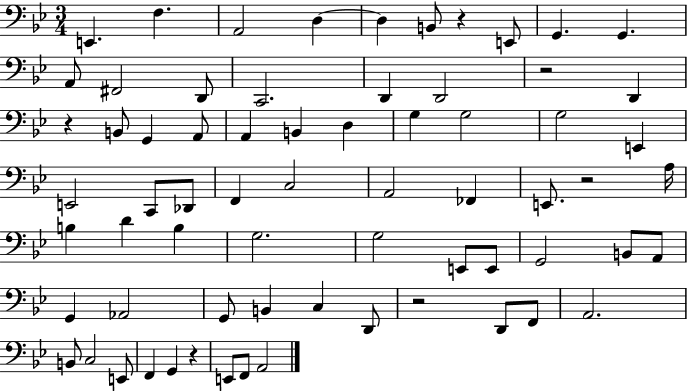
E2/q. F3/q. A2/h D3/q D3/q B2/e R/q E2/e G2/q. G2/q. A2/e F#2/h D2/e C2/h. D2/q D2/h R/h D2/q R/q B2/e G2/q A2/e A2/q B2/q D3/q G3/q G3/h G3/h E2/q E2/h C2/e Db2/e F2/q C3/h A2/h Fb2/q E2/e. R/h A3/s B3/q D4/q B3/q G3/h. G3/h E2/e E2/e G2/h B2/e A2/e G2/q Ab2/h G2/e B2/q C3/q D2/e R/h D2/e F2/e A2/h. B2/e C3/h E2/e F2/q G2/q R/q E2/e F2/e A2/h